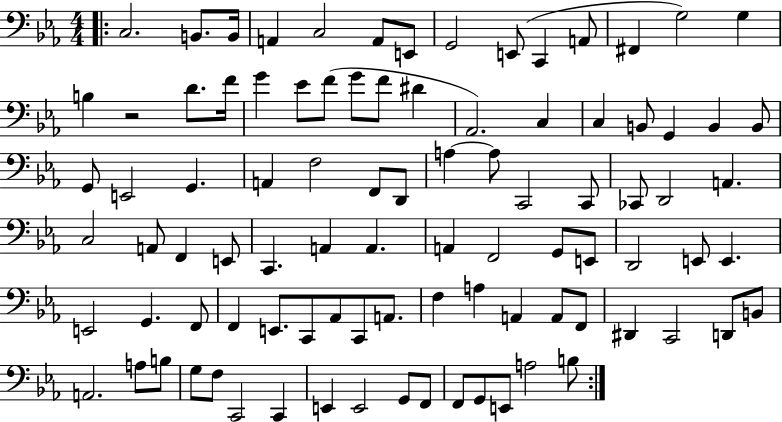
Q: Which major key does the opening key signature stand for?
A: Eb major